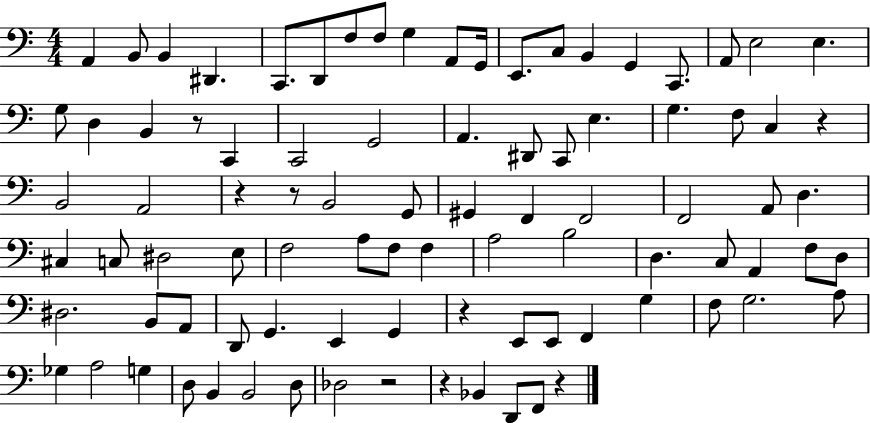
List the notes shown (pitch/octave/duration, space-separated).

A2/q B2/e B2/q D#2/q. C2/e. D2/e F3/e F3/e G3/q A2/e G2/s E2/e. C3/e B2/q G2/q C2/e. A2/e E3/h E3/q. G3/e D3/q B2/q R/e C2/q C2/h G2/h A2/q. D#2/e C2/e E3/q. G3/q. F3/e C3/q R/q B2/h A2/h R/q R/e B2/h G2/e G#2/q F2/q F2/h F2/h A2/e D3/q. C#3/q C3/e D#3/h E3/e F3/h A3/e F3/e F3/q A3/h B3/h D3/q. C3/e A2/q F3/e D3/e D#3/h. B2/e A2/e D2/e G2/q. E2/q G2/q R/q E2/e E2/e F2/q G3/q F3/e G3/h. A3/e Gb3/q A3/h G3/q D3/e B2/q B2/h D3/e Db3/h R/h R/q Bb2/q D2/e F2/e R/q